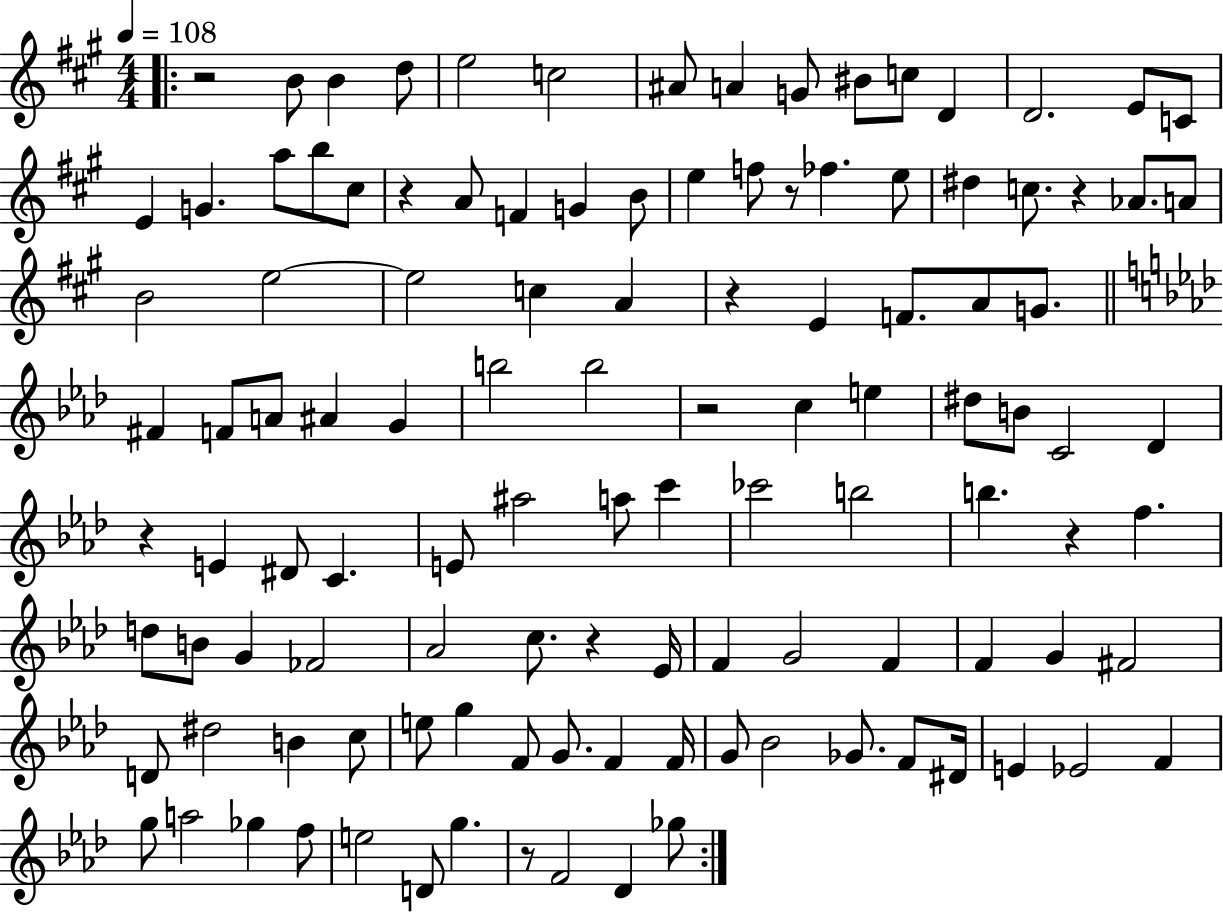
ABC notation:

X:1
T:
M:4/4
L:1/8
Q:1/4=108
K:A
|: z4 B B2 d | e4 =c4 | ^A =A2 =G ^B =c D2 | D6 E =C |
E2 =G3 a b c | z2 A =F2 =G2 B | e2 =f z _f3 e | ^d2 =c3/2 z2 _A3/2 =A |
B4 e4- | e4 =c2 A2 | z2 E2 =F3/2 A =G3/2 ||
K:Ab
^F2 =F =A ^A2 G2 | =b4 =b4 | z4 c2 =e2 | ^d =B C4 _D2 |
z2 =E2 ^D C3 | =E ^a4 =a c'2 | _c'4 =b4 | =b3 z2 f3 |
=d =B G2 _F4 | A4 c3/2 z2 E/2 | F2 G4 F2 | F2 G2 ^F4 |
=D ^d4 =B2 c | =e g2 F G3/2 F2 F/2 | G B4 _G3/2 F ^D/2 | =E2 _E4 F2 |
g =a4 _g2 f | =e4 =D g3 | z F4 D2 _g :|